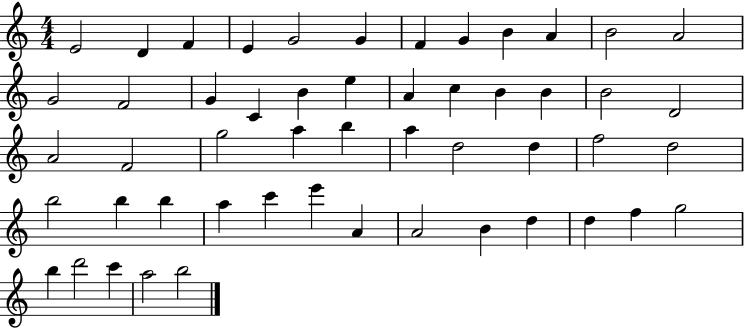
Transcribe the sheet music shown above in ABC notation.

X:1
T:
M:4/4
L:1/8
K:C
E4 D2 F2 | E2 G4 G2 | F2 G2 B2 A2 | B4 A4 |
G4 F4 | G2 C2 B2 e2 | A2 c2 B2 B2 | B4 D4 |
A4 F4 | g4 a2 b2 | a2 d4 d2 | f4 d4 |
b4 b2 b2 | a2 c'2 e'2 A2 | A4 B2 d2 | d2 f2 g4 |
b2 d'4 c'2 | a4 b4 |]